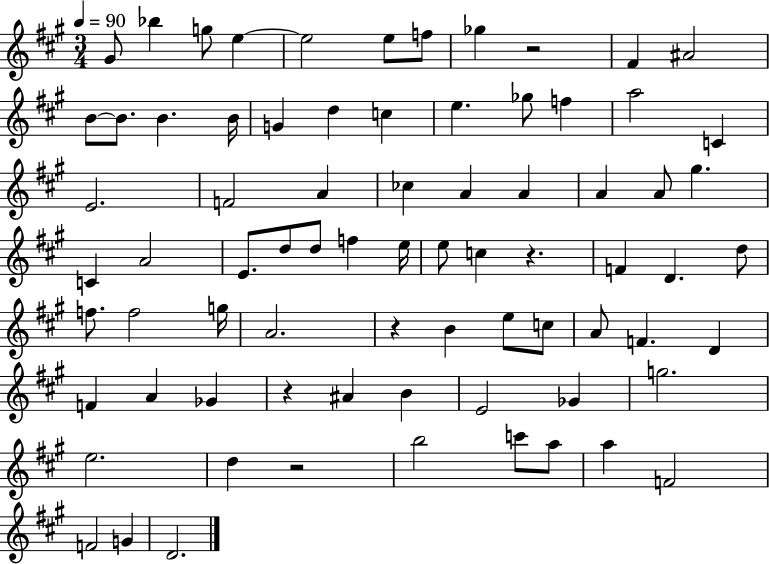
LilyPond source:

{
  \clef treble
  \numericTimeSignature
  \time 3/4
  \key a \major
  \tempo 4 = 90
  gis'8 bes''4 g''8 e''4~ | e''2 e''8 f''8 | ges''4 r2 | fis'4 ais'2 | \break b'8~ b'8. b'4. b'16 | g'4 d''4 c''4 | e''4. ges''8 f''4 | a''2 c'4 | \break e'2. | f'2 a'4 | ces''4 a'4 a'4 | a'4 a'8 gis''4. | \break c'4 a'2 | e'8. d''8 d''8 f''4 e''16 | e''8 c''4 r4. | f'4 d'4. d''8 | \break f''8. f''2 g''16 | a'2. | r4 b'4 e''8 c''8 | a'8 f'4. d'4 | \break f'4 a'4 ges'4 | r4 ais'4 b'4 | e'2 ges'4 | g''2. | \break e''2. | d''4 r2 | b''2 c'''8 a''8 | a''4 f'2 | \break f'2 g'4 | d'2. | \bar "|."
}